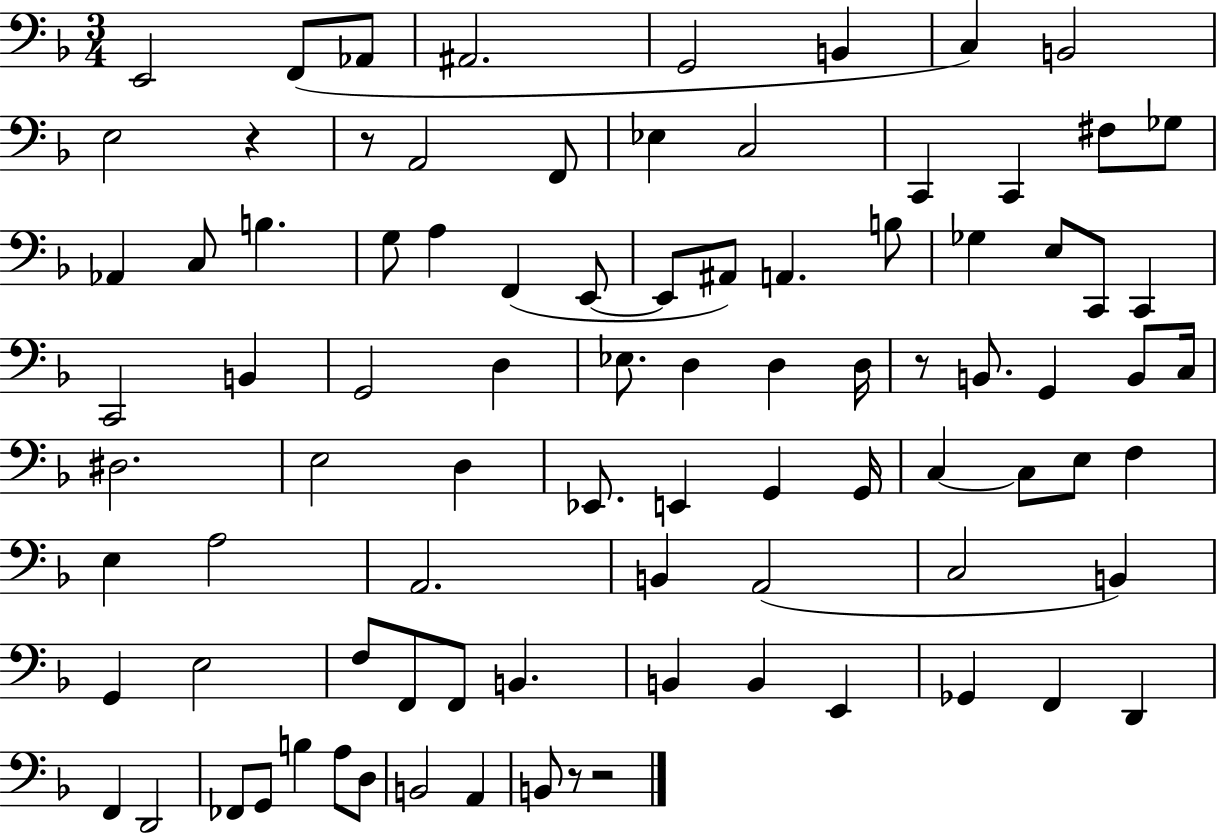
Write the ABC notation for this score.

X:1
T:
M:3/4
L:1/8
K:F clef=bass
E,,4 (F,, _A,, | ^A,,6 | G,,4 =B,,2 | C,2) =B,,4 |
E,4 z2 | z A,,4 F,, | _E,2 C,4 | C,,2 C,,2 ^F, _G, |
_A,,2 C, =B,3 | G, A,2 (F,,2 E,,- | E,, ^A,,) =A,,3 =B, | _G,2 E, C,, C,,2 |
C,,4 =B,,2 | G,,4 D,2 | _E,3/2 D,2 D,2 D,/2 | z =B,,3/2 G,,2 =B,, C,/2 |
^D,6 | E,4 D,2 | _E,,3/2 =E,,2 G,,2 G,,/2 | C,2- C, E, F,2 |
E,2 A,4 | A,,6 | =B,,2 (A,,4 | C,4 =B,,2) |
G,,2 E,4 | F, F,, F,, =B,,3 | =B,,2 =B,,2 E,,2 | _G,,2 F,,2 D,,2 |
F,,2 D,,4 | _F,, G,, =B,2 A, D, | =B,,4 A,,2 | =B,, z z4 |]